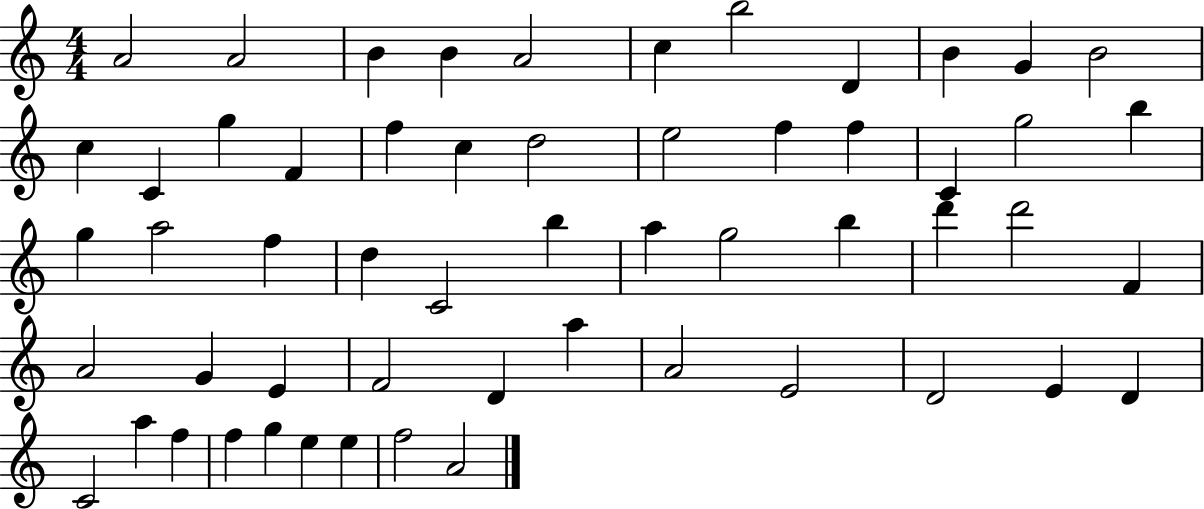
X:1
T:
M:4/4
L:1/8
K:C
A4 A4 | B2 B2 A4 | c2 b4 D2 | B2 G2 B4 |
c2 C2 g2 F2 | f2 c2 d4 | e4 f2 f2 | C2 g4 b2 |
g2 a4 f2 | d2 C4 b2 | a2 g4 b2 | d'2 d'4 F2 |
A4 G2 E2 | F4 D2 a2 | A4 E4 | D4 E2 D2 |
C4 a2 f2 | f2 g2 e2 e2 | f4 A4 |]